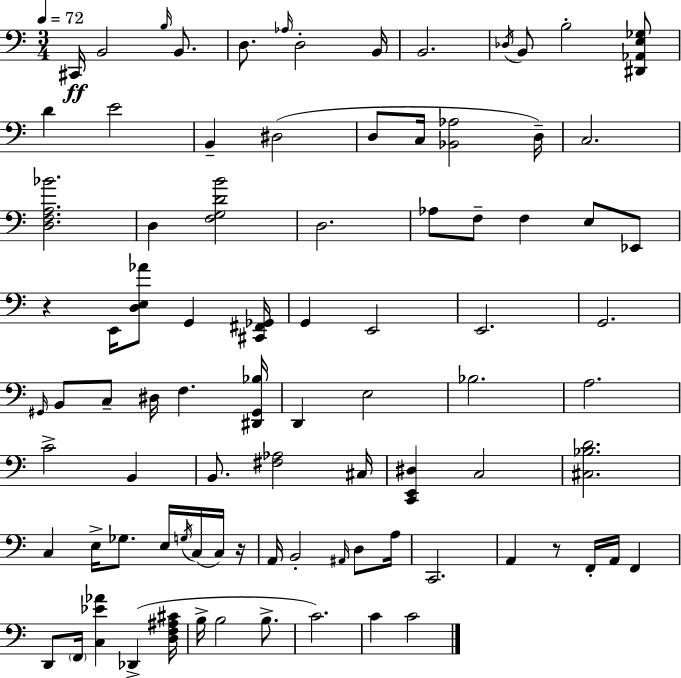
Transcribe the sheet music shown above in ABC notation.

X:1
T:
M:3/4
L:1/8
Q:1/4=72
K:Am clef=bass
!ff!^C,,/2 B,,4 {B,/2} B,,3/2 | D,3/2 {_A,/2} .D,4 B,,/2 | B,,6 | {/_D,/2} B,, .B,4 [^D,,_A,,E,_G,] |
D2 E4 | !tenuto!B,,2 (^D,4 | D, C,/2 [_B,,_A,]4 !tenuto!D,/2) | C,6 |
[D,F,A,_B]6 | D,2 [F,G,DB]4 | D,6 | _A, !tenuto!F, F,2 E, _E,, |
z2 E,,/2 [D,E,_A] G,,2 [^C,,^F,,_G,,]/2 | G,,2 E,,4 | E,,6 | G,,6 |
{^G,,/2} B,, !tenuto!C, ^D,/2 F,3 [^D,,^G,,_B,]/2 | D,,2 E,4 | _B,6 | A,6 |
!accent!C4 B,,2 | B,,3/2 [^F,_A,]4 ^C,/2 | [C,,E,,^D,]2 C,4 | [^C,_B,D]6 |
C,2 !accent!E,/2 _G,3/2 E,/2 {/=G,/2} (C,/2 C,/2) z/2 | A,,/2 .B,,4 {^A,,/2} D, =A,/2 | C,,6 | A,,2 z .F,,/2 A,,/2 F,,2 |
D,, F,,/2 [C,_E_A]2 (!accent!_D,,2 [=D,F,^A,^C]/2 | !accent!B,/2 B,4 !accent!B,3/2 | C6) | C2 C4 |]